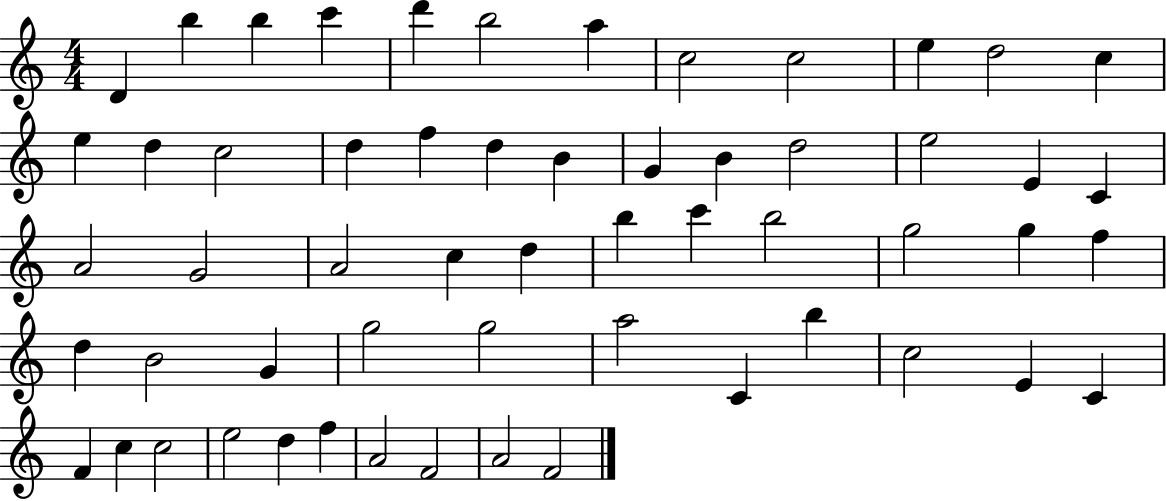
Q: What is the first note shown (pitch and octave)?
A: D4